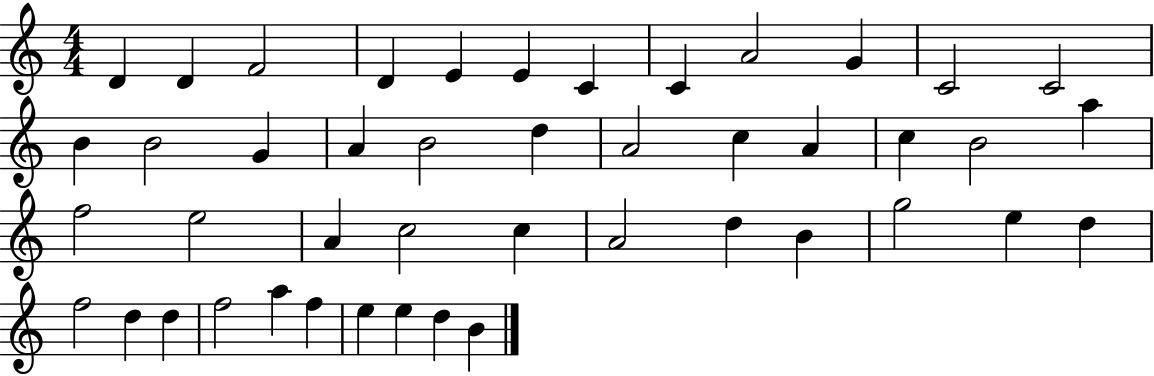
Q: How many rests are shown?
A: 0